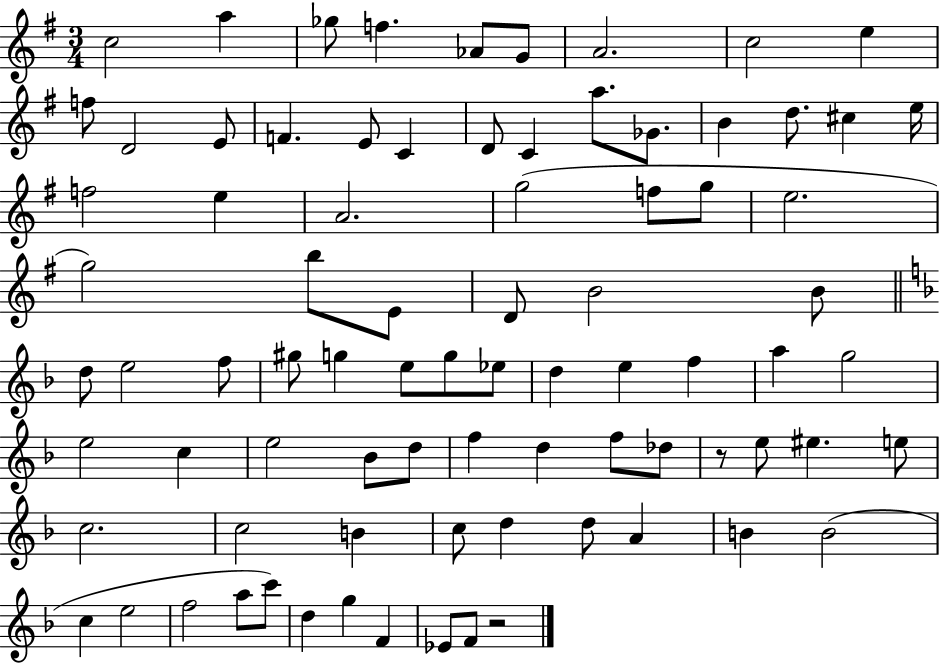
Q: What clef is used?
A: treble